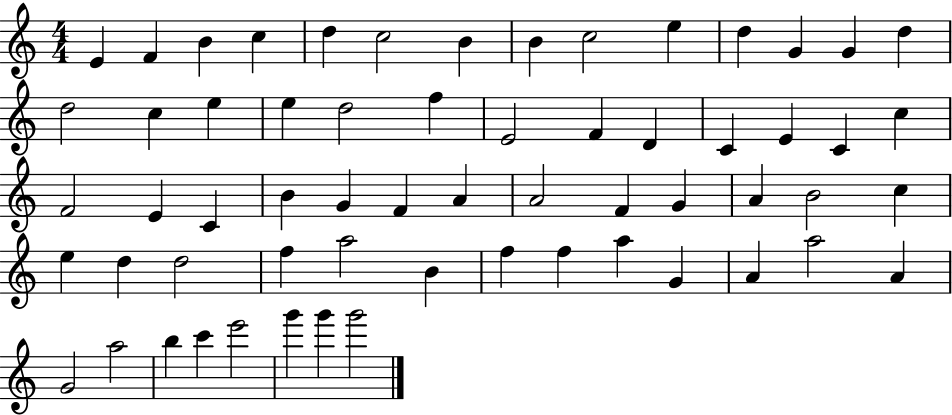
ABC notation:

X:1
T:
M:4/4
L:1/8
K:C
E2 F2 B2 c2 | d2 c4 B2 | B2 c4 e2 | d2 G2 G2 d2 |
d4 c2 e2 | e2 d4 f2 | E4 F2 D2 | C2 E2 C2 c2 |
F4 E2 C2 | B2 G2 F2 A2 | A4 F2 G2 | A2 B4 c2 |
e2 d2 d4 | f2 a4 B2 | f2 f2 a2 G2 | A2 a4 A2 |
G4 a4 | b2 c'2 e'4 | g'2 g'2 g'4 |]